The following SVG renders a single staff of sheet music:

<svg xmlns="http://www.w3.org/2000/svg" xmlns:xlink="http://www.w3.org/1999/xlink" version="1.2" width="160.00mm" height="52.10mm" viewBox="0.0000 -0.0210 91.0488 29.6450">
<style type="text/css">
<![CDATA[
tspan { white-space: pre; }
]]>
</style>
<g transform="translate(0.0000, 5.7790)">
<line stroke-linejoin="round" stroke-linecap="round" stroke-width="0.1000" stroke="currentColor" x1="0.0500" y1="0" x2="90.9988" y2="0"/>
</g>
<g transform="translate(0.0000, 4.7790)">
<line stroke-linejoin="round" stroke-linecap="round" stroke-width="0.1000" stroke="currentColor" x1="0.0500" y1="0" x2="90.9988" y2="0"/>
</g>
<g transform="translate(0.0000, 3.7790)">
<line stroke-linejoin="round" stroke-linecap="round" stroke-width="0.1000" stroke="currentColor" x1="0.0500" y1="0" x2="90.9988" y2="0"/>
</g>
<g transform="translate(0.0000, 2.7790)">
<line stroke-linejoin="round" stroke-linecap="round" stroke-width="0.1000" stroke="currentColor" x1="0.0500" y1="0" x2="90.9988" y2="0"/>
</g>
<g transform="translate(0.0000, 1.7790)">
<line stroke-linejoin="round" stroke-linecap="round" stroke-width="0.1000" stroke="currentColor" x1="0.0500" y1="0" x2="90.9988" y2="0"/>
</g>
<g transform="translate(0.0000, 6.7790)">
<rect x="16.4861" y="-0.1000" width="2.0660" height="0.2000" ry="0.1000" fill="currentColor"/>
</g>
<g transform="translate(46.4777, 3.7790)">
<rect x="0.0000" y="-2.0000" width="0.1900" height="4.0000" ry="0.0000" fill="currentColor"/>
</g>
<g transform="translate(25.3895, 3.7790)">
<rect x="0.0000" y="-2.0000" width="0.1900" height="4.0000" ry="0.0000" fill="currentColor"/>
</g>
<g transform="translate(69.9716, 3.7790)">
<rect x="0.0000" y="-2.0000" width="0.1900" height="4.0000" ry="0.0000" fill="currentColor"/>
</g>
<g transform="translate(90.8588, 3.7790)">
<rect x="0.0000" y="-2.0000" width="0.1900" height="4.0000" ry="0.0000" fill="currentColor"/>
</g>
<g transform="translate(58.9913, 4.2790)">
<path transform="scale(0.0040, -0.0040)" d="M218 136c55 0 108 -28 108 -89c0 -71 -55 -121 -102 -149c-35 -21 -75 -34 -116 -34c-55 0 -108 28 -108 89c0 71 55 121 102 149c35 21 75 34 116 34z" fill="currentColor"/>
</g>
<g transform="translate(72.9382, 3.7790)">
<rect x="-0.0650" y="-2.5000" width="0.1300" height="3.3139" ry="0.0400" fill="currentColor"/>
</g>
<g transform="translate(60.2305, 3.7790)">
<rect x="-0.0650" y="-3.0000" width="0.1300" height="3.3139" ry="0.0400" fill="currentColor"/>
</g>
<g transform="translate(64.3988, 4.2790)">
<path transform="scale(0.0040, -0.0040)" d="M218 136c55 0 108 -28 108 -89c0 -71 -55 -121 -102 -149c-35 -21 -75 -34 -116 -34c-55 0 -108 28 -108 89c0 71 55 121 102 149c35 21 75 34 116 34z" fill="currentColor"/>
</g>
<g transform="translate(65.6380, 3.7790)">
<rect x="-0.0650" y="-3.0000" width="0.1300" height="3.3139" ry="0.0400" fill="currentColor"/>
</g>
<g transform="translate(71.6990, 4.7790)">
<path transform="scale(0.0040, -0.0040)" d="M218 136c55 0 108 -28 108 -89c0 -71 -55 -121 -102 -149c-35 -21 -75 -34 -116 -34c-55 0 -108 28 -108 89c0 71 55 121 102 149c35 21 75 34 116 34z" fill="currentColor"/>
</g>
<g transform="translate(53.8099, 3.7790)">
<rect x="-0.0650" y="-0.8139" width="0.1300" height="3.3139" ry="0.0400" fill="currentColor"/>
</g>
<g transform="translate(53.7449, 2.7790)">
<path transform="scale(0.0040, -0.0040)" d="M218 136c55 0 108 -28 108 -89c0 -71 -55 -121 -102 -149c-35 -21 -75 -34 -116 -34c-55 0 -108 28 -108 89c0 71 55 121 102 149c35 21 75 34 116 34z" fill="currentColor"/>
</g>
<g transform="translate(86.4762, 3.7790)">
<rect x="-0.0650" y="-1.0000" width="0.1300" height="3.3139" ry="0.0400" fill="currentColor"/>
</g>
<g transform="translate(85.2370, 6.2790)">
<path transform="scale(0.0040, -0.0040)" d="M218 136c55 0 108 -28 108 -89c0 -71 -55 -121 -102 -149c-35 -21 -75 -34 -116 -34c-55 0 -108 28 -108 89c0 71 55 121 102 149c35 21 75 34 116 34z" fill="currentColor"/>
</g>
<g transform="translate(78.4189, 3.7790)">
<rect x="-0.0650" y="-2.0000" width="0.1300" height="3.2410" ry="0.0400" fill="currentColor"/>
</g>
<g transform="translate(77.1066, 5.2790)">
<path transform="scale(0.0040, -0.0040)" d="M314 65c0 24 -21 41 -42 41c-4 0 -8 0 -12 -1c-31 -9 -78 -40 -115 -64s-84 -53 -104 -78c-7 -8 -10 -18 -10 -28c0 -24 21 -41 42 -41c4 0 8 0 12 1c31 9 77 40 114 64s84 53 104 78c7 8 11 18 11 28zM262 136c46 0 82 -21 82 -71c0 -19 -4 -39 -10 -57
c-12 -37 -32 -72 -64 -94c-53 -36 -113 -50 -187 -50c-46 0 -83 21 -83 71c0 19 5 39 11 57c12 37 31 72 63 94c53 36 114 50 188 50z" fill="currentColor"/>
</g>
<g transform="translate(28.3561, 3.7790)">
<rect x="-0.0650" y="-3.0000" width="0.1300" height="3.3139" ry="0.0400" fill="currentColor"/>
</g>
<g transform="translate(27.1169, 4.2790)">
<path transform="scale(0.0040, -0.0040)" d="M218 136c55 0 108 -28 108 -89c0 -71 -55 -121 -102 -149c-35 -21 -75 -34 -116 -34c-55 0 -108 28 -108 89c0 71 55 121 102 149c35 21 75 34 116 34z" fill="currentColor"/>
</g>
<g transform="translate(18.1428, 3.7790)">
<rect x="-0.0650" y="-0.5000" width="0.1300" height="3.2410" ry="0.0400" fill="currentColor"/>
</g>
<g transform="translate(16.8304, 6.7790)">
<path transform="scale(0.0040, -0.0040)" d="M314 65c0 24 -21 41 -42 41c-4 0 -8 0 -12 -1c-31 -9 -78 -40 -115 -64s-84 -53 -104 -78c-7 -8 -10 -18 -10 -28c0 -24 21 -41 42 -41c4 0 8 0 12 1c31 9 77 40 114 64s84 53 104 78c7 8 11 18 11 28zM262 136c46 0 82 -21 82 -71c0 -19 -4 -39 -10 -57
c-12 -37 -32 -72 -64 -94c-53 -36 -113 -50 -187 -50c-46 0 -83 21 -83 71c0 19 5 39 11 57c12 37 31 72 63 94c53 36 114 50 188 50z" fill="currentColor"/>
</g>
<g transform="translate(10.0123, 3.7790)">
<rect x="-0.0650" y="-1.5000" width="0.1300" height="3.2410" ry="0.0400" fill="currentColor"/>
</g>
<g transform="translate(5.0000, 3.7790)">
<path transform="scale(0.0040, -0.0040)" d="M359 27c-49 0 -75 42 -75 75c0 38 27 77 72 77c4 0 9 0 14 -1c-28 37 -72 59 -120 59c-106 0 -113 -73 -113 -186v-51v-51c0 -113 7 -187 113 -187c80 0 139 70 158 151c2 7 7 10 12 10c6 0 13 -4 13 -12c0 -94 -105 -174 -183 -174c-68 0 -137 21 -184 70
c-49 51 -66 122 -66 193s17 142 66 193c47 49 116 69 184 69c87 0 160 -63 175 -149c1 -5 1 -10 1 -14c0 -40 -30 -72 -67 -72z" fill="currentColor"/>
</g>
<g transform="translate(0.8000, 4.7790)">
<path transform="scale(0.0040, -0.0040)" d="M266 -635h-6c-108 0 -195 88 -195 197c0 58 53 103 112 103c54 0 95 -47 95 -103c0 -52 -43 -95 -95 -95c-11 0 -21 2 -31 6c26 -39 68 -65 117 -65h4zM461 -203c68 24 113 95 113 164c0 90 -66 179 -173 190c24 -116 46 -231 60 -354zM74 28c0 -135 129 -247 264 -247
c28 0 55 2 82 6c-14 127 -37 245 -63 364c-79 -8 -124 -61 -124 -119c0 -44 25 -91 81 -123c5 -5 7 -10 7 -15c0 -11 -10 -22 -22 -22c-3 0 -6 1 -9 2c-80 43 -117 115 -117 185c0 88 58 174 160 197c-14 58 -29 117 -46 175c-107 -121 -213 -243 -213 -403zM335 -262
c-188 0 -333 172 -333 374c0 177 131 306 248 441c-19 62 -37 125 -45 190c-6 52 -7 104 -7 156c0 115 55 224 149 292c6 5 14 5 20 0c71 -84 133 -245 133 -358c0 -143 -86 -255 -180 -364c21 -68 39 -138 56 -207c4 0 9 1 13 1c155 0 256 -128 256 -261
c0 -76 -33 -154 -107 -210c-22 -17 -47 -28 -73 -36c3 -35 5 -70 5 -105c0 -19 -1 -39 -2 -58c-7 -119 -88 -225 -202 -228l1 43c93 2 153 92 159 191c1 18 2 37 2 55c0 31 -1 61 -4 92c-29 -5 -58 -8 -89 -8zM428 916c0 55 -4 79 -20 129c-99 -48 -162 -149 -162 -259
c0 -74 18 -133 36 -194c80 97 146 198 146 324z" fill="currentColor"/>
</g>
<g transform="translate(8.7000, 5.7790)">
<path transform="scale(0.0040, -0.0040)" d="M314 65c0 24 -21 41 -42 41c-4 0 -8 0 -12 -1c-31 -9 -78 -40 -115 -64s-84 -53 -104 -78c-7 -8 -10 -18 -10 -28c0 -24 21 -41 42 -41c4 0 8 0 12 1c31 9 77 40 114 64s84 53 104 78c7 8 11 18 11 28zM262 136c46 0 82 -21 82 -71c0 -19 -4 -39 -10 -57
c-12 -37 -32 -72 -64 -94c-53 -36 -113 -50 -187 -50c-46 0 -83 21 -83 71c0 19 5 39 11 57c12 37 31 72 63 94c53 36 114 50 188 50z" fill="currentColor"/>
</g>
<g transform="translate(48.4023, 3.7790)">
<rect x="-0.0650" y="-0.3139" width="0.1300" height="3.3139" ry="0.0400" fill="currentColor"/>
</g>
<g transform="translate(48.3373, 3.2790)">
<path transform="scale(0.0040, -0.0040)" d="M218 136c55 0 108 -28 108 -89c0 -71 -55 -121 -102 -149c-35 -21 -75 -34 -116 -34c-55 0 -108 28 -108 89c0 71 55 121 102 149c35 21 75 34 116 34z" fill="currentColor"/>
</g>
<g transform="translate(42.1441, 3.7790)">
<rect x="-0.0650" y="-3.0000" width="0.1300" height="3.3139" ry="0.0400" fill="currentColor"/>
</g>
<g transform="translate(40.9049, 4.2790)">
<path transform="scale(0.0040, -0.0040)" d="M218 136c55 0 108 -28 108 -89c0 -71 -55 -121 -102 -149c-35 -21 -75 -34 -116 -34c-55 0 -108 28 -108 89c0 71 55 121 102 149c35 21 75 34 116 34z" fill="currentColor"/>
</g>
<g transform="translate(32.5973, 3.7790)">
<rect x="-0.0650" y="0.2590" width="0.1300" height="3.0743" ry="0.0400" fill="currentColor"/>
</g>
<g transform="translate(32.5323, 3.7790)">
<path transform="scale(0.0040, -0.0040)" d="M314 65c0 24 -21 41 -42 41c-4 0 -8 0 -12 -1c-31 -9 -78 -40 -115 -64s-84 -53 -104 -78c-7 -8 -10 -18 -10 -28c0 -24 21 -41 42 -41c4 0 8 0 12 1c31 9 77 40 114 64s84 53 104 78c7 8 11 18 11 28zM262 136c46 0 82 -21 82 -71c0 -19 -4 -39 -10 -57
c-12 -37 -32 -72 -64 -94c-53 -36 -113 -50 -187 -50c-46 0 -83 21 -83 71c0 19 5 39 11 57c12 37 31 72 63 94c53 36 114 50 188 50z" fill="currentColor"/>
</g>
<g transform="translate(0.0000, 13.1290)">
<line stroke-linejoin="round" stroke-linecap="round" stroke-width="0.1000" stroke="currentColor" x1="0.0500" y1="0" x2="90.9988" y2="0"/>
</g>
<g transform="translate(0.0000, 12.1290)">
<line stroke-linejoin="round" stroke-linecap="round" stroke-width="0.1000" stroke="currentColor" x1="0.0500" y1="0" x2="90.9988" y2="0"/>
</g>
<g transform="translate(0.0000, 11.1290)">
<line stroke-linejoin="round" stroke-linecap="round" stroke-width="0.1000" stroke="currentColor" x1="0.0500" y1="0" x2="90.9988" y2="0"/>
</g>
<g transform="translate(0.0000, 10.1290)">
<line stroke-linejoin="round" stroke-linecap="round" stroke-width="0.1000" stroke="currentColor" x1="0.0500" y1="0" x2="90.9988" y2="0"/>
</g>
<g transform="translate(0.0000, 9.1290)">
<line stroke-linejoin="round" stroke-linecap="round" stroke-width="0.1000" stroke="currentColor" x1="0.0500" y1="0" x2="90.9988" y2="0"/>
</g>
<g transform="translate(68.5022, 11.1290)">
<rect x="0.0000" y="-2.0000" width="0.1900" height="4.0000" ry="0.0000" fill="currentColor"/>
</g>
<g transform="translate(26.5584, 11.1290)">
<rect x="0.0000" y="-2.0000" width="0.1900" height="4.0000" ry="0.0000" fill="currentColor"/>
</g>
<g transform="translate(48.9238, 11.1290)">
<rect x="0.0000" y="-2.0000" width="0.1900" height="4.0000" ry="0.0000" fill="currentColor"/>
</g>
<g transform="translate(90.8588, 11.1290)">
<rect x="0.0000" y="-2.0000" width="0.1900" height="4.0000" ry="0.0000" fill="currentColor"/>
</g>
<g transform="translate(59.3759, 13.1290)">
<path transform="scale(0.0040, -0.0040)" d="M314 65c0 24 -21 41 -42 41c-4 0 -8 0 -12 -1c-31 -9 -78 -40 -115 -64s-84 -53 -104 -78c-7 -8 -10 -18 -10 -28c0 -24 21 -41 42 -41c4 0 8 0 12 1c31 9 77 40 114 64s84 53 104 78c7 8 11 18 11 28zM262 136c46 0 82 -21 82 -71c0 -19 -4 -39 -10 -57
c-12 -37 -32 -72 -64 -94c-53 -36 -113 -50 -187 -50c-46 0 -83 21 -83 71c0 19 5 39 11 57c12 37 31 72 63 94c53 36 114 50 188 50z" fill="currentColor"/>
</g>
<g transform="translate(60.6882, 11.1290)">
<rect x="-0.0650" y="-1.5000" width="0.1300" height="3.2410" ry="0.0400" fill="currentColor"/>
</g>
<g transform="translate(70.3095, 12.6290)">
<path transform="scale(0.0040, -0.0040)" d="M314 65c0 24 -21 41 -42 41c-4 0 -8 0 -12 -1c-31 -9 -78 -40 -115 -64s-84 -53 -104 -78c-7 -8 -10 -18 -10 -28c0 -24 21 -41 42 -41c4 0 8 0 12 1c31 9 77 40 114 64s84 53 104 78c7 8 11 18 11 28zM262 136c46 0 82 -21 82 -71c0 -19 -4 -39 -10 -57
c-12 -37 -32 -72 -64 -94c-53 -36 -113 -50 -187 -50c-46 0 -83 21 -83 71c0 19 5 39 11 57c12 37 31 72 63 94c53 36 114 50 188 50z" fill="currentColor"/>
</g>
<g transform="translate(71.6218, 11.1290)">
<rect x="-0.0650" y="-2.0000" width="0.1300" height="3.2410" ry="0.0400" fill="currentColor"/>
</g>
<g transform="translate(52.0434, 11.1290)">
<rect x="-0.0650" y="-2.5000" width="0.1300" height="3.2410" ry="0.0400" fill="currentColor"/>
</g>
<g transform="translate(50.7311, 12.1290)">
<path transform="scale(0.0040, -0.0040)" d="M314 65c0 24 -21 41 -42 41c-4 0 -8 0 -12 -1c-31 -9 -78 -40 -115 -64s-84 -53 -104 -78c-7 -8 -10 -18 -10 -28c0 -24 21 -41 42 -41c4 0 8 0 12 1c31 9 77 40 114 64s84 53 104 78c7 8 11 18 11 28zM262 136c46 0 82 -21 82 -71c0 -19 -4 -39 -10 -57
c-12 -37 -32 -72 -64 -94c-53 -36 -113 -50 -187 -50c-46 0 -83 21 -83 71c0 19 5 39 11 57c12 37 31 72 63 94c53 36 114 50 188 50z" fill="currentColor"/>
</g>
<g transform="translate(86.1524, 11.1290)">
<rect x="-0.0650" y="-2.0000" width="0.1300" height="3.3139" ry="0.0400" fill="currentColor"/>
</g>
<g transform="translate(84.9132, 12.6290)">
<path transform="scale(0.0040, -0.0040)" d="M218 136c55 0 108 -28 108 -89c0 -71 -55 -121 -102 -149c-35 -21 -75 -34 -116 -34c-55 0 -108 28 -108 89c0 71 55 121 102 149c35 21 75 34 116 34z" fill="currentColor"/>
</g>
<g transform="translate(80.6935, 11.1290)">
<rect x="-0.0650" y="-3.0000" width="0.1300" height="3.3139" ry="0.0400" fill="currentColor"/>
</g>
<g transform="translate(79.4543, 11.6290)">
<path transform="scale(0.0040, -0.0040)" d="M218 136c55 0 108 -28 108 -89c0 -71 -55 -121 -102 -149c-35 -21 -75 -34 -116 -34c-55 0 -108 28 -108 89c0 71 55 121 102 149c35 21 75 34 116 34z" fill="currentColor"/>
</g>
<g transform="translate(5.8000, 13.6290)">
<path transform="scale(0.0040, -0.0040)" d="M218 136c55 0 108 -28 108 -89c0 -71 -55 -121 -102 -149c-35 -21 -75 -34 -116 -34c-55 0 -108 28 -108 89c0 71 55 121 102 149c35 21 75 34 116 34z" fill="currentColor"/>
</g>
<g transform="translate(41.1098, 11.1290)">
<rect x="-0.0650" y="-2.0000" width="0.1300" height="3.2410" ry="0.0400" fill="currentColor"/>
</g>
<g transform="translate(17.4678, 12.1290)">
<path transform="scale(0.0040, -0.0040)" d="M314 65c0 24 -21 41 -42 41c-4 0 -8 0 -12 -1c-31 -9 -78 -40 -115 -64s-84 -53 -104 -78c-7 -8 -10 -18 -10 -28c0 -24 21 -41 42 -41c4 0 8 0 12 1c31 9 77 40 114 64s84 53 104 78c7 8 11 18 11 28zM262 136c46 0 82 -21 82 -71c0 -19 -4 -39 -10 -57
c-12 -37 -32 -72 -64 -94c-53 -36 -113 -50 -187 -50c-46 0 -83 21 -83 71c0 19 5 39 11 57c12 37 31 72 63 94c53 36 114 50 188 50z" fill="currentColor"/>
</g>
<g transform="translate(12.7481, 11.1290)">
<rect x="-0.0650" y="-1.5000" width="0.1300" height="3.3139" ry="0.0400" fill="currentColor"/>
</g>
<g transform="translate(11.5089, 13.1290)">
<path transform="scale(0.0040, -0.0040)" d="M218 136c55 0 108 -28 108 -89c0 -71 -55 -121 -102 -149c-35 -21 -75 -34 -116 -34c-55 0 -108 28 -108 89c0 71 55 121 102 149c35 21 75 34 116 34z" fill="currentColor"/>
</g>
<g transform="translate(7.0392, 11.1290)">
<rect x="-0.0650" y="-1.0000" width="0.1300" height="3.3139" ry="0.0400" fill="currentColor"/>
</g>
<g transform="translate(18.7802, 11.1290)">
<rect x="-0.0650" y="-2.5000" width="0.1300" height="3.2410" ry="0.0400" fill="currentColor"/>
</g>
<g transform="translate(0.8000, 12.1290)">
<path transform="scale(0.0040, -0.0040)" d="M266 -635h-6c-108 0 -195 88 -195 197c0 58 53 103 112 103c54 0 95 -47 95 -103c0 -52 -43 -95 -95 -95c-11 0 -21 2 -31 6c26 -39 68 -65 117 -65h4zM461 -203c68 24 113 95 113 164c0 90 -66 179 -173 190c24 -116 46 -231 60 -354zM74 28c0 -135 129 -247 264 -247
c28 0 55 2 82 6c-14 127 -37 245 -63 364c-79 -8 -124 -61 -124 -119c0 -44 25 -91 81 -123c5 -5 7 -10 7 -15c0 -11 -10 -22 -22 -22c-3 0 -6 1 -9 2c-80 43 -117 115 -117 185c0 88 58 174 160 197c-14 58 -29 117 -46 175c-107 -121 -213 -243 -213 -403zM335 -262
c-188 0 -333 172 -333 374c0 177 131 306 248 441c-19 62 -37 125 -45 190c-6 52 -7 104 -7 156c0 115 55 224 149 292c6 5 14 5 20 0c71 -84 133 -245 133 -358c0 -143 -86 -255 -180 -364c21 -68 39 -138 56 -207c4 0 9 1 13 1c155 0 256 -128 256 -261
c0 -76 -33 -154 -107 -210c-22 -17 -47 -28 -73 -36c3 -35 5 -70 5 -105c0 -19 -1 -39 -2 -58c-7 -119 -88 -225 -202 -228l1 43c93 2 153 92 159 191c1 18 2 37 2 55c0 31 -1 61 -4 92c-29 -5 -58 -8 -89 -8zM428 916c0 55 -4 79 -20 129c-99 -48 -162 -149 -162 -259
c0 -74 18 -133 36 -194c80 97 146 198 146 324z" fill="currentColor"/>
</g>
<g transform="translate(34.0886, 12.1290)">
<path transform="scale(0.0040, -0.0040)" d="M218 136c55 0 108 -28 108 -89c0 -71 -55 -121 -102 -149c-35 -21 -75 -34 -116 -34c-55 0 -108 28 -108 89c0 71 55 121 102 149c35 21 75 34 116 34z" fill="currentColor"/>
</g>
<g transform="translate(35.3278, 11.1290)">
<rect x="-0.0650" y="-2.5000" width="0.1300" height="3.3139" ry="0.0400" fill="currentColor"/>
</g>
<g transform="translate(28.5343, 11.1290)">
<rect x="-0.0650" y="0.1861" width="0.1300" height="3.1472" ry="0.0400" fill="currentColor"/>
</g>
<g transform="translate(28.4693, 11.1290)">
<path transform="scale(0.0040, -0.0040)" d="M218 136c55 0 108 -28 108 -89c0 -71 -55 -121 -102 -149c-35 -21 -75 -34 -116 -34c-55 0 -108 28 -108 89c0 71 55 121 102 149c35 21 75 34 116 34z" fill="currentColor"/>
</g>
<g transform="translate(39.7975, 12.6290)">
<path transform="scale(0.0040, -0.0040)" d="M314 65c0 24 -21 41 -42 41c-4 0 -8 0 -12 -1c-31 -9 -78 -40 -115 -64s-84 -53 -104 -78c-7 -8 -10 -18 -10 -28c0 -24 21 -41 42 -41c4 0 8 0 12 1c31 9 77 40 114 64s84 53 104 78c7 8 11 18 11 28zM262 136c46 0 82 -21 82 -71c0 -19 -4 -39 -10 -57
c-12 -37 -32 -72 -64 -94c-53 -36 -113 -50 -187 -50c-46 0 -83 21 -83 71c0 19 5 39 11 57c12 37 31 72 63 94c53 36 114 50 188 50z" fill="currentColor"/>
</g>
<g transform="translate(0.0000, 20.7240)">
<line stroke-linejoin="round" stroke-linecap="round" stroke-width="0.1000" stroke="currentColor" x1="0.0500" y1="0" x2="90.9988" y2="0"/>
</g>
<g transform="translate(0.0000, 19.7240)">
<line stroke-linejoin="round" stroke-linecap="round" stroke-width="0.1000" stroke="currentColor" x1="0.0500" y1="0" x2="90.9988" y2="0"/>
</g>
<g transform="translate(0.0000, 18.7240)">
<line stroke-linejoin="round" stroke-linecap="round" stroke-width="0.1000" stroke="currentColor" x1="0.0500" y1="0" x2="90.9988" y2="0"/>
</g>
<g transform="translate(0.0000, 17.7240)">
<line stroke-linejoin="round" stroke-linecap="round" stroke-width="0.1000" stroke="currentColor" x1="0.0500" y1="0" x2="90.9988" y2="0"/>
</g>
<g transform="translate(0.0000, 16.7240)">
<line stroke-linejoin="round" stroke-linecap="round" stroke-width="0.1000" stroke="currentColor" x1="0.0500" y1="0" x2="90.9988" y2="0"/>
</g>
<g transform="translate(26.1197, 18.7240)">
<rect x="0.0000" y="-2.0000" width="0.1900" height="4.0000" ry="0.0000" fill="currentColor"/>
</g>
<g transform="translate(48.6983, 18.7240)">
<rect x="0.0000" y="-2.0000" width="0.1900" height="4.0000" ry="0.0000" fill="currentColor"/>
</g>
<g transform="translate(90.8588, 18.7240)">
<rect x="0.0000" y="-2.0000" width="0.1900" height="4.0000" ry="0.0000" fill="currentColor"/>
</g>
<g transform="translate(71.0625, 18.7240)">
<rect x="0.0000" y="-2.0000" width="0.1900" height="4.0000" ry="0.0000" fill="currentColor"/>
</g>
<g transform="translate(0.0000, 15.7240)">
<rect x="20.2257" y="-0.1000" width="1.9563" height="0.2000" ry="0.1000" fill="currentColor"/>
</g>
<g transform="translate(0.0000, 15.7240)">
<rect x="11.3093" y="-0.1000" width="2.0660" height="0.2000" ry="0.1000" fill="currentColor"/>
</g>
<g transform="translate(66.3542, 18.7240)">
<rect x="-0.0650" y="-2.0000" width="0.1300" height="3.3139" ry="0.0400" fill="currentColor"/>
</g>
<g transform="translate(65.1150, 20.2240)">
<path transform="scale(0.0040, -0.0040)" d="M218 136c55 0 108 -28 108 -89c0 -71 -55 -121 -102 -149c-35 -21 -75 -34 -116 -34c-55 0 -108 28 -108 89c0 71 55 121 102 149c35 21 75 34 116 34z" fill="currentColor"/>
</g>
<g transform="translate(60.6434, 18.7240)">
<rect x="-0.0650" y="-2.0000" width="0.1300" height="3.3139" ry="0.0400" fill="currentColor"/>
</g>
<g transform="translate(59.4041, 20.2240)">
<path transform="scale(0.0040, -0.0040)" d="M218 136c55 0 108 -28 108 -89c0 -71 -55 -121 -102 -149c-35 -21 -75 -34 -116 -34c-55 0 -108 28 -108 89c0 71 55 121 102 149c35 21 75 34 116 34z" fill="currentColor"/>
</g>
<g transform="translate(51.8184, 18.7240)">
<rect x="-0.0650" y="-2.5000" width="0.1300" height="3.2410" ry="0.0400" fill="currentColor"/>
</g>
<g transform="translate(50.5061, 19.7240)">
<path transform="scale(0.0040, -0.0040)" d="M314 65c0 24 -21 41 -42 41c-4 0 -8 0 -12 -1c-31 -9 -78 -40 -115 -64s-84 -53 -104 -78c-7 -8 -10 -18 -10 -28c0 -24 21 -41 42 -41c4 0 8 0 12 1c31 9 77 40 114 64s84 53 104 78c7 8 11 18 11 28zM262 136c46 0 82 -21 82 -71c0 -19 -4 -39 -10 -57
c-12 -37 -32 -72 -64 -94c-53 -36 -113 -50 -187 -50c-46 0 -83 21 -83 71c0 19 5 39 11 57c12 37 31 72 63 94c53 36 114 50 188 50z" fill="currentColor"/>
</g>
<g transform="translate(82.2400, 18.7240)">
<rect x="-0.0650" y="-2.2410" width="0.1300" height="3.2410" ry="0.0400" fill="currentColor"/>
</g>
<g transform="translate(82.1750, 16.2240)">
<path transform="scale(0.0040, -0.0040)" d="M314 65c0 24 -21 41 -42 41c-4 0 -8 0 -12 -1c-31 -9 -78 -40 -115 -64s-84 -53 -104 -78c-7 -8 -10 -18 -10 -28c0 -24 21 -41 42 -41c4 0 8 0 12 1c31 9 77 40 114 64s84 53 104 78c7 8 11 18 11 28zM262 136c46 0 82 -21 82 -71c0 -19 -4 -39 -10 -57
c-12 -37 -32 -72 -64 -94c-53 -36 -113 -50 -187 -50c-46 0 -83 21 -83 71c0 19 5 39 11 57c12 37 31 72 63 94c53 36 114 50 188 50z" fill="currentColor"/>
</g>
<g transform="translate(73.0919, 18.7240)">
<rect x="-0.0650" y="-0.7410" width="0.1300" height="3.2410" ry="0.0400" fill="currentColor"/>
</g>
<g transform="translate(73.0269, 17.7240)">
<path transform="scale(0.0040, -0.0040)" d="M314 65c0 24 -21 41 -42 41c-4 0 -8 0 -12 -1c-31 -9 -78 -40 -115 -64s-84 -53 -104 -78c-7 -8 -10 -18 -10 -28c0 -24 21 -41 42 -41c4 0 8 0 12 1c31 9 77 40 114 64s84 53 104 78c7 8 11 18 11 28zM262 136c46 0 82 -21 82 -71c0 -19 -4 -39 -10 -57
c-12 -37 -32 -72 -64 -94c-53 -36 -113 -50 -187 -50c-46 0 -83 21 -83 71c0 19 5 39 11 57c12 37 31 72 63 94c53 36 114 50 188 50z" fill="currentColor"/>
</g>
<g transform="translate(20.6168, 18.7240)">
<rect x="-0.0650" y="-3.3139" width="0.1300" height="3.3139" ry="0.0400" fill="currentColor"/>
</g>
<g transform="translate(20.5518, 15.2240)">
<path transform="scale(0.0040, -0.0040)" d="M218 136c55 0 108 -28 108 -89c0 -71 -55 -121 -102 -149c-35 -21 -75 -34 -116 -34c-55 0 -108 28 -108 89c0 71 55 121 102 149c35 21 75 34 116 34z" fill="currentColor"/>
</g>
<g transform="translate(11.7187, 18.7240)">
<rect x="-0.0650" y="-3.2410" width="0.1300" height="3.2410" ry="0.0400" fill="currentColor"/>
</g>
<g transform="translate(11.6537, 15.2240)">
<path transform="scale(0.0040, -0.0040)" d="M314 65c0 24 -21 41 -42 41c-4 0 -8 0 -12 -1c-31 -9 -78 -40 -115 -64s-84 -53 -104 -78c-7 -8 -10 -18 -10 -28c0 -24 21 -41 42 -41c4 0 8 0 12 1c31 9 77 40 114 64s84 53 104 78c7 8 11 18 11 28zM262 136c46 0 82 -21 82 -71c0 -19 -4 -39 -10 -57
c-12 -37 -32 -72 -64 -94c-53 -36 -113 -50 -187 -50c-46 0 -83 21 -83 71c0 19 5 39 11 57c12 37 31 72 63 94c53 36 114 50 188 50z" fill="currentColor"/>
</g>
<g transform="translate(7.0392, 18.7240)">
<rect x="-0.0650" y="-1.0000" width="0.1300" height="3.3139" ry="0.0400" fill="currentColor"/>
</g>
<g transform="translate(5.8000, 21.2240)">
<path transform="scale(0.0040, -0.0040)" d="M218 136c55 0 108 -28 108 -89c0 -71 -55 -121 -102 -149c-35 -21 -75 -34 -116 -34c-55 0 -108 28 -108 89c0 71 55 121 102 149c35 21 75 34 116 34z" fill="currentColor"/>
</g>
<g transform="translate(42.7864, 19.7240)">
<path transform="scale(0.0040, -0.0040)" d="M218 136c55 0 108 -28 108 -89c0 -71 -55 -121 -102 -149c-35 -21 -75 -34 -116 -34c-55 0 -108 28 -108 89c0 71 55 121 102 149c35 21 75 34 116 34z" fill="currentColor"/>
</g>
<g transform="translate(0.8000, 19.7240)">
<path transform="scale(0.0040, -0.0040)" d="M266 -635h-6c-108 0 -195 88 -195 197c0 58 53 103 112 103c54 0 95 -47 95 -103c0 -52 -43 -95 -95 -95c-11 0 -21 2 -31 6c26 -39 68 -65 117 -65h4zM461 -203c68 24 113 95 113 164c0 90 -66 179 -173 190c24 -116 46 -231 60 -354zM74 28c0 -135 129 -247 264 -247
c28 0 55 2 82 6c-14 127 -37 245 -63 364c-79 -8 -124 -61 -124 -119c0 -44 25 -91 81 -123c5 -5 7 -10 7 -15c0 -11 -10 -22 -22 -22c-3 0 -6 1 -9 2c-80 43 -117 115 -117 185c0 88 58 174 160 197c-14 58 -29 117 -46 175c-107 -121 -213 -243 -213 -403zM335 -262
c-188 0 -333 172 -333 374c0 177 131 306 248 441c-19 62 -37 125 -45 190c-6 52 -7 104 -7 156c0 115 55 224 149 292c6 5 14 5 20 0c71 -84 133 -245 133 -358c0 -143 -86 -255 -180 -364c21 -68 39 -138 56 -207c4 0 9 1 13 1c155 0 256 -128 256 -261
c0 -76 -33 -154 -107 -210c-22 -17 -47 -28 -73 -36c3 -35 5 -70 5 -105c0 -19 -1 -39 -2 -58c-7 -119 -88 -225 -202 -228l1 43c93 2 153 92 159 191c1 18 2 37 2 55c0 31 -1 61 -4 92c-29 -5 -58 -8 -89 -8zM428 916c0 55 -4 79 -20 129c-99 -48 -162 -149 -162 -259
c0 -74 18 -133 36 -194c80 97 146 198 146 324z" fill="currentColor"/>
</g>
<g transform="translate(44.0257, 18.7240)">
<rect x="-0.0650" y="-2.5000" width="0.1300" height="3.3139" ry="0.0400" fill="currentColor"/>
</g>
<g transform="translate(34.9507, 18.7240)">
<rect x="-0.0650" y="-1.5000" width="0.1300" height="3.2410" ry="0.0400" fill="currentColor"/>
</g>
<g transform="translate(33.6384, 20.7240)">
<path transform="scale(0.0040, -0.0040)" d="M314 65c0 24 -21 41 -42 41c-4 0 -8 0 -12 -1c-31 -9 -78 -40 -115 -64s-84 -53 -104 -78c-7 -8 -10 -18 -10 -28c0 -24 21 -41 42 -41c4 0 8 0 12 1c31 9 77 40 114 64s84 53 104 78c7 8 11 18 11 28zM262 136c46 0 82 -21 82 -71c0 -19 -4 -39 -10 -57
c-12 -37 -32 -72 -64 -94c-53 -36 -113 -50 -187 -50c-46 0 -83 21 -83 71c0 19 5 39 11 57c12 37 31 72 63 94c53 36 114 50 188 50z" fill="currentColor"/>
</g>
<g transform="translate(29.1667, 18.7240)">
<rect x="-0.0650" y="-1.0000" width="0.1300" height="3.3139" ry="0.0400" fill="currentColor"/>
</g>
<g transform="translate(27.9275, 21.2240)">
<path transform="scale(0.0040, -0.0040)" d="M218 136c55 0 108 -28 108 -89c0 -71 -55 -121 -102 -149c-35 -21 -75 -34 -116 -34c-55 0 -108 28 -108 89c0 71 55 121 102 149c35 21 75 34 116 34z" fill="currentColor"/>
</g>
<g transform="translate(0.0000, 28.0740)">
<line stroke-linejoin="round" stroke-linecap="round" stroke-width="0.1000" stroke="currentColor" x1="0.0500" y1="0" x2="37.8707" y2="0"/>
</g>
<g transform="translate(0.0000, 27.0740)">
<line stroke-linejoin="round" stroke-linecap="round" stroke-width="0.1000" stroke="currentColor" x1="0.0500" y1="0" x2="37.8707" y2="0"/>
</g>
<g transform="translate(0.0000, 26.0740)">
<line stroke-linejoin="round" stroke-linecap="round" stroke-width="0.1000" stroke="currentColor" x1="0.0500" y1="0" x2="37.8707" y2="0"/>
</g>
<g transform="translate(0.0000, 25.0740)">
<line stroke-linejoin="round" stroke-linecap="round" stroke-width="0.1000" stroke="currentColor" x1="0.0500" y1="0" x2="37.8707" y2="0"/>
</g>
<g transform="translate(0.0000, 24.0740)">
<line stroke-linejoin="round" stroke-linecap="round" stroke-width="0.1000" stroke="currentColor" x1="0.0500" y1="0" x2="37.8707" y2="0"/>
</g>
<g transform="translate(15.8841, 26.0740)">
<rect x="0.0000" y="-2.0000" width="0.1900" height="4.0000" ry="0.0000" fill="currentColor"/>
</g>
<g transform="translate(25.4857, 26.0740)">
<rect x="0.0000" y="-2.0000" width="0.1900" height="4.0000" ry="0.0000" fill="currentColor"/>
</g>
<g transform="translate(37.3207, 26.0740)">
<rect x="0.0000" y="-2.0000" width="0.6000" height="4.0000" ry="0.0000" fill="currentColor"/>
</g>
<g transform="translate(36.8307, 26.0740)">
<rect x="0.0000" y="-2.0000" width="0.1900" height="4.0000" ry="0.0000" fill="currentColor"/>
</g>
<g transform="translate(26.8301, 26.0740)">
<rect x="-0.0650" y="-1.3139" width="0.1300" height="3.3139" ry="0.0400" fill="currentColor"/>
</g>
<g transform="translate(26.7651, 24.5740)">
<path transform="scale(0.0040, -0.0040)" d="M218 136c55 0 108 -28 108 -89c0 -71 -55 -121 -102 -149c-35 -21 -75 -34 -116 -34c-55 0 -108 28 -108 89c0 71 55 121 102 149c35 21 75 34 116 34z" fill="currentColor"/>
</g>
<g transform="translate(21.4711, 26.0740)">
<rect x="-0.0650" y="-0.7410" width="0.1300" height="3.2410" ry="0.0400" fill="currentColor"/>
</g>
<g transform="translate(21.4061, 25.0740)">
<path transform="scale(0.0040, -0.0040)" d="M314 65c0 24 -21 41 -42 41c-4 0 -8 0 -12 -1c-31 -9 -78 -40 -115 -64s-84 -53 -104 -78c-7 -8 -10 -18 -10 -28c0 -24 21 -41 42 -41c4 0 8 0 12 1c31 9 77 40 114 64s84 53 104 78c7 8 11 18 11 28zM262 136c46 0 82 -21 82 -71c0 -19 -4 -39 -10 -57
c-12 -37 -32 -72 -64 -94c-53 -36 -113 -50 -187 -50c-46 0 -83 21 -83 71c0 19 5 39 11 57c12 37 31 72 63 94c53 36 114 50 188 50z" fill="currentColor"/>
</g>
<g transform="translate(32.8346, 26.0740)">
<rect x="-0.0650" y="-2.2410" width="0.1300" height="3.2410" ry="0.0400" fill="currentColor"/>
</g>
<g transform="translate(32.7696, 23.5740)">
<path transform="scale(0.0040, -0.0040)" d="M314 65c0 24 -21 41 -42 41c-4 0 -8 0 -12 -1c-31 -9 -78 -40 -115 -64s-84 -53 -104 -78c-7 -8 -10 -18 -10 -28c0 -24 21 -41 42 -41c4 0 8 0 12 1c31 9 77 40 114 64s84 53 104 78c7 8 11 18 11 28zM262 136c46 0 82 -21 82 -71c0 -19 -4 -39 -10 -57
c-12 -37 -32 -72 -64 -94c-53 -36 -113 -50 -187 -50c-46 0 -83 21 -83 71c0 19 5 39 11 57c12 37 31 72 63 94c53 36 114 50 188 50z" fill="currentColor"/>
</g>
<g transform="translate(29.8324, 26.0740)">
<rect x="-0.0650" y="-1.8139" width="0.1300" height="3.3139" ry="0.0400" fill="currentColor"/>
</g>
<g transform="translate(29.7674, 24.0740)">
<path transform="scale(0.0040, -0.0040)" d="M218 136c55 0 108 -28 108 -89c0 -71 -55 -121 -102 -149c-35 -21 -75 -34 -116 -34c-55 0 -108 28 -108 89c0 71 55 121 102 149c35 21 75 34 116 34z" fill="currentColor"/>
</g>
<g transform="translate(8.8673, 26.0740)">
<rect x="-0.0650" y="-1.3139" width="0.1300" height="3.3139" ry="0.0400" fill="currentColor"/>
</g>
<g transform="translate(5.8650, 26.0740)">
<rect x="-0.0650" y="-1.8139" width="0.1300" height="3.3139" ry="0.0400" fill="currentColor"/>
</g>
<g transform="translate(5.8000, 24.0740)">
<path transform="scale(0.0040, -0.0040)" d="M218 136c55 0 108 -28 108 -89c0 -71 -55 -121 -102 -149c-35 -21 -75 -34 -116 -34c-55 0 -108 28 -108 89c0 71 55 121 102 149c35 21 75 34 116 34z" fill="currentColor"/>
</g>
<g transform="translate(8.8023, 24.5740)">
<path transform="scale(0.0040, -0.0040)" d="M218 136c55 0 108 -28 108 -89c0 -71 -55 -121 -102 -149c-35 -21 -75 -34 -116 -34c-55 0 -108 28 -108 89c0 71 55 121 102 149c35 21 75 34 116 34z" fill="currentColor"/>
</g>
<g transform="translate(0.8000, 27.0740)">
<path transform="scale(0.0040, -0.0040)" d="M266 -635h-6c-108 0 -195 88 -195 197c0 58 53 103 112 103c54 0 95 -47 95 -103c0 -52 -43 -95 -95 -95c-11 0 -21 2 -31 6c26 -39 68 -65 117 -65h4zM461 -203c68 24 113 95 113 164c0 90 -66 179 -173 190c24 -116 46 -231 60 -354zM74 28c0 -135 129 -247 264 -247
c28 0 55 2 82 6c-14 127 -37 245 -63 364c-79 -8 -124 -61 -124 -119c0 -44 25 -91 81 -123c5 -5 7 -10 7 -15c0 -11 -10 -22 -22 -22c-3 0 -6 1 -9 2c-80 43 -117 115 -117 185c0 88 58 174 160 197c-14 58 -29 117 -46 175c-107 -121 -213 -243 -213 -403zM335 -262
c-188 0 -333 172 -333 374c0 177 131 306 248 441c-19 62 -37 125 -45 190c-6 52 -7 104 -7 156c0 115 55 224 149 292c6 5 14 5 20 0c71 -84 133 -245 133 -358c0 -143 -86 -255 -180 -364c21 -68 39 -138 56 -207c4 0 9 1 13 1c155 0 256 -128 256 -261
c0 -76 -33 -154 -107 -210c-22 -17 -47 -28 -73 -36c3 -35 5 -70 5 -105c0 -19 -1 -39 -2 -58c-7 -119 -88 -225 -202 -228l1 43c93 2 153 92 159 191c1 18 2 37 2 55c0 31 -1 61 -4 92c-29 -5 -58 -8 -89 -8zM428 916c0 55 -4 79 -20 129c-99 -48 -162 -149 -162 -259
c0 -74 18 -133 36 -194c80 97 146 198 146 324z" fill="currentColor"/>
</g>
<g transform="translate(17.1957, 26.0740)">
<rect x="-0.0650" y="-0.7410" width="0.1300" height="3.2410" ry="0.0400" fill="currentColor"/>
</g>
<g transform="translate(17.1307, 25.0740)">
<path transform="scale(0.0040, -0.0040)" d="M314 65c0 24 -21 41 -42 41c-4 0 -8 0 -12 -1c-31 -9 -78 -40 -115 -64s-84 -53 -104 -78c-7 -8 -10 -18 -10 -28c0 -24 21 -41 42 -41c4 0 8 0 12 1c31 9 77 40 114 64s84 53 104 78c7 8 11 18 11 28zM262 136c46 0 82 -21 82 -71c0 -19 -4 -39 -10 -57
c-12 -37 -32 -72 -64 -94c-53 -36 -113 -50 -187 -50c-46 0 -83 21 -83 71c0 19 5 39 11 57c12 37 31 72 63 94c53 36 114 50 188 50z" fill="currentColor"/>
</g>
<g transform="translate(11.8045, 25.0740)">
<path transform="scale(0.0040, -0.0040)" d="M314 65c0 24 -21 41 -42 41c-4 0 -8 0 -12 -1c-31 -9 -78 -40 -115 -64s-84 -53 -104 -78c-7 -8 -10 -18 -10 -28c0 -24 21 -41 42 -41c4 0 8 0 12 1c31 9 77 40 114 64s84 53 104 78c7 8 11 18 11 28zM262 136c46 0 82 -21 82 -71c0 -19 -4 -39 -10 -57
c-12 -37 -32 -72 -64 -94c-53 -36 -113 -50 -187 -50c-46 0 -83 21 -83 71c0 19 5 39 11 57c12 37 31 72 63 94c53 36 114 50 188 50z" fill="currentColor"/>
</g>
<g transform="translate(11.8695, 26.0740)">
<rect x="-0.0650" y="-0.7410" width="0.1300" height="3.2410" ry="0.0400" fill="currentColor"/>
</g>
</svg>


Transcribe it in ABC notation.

X:1
T:
M:C
L:1/8
K:C
E4 C4 | A2 B4 A2 | c2 d2 A2 A2 | G2 F4 D2 |
D2 E2 G4 | B2 G2 F4 | G4 E4 | F4 A2 F2 |
D2 b4 b2 | D2 E4 G2 | G4 F2 F2 | d4 g4 |
f2 e2 d4 | d4 d4 | e2 f2 g4 |]